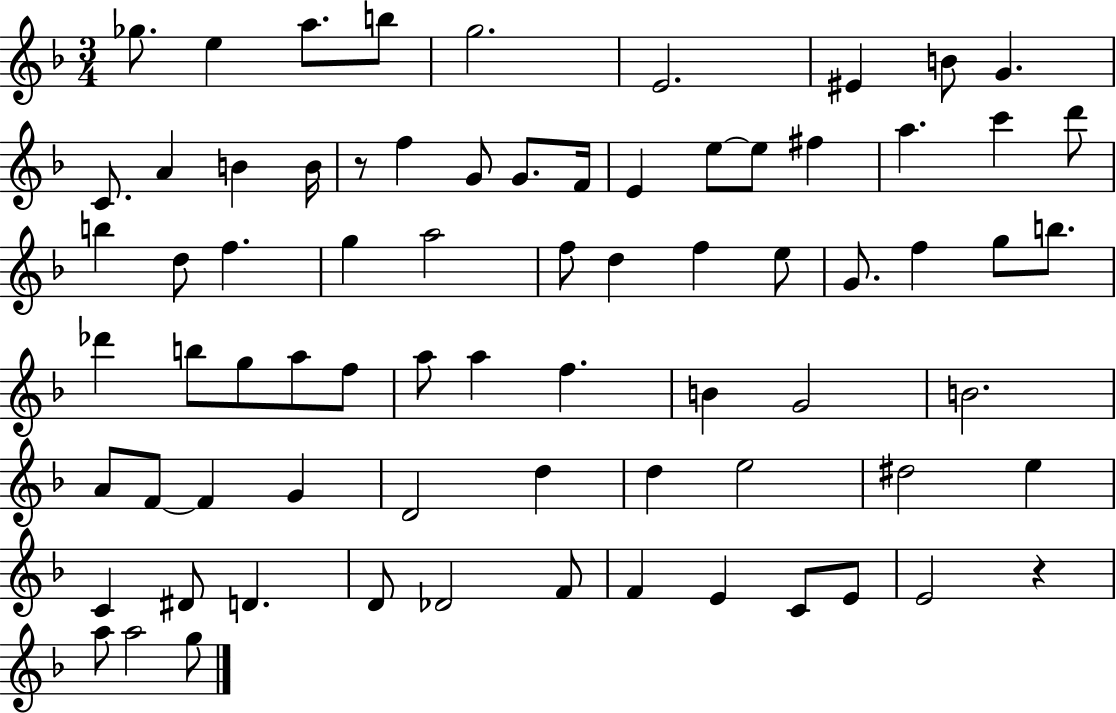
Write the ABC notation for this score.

X:1
T:
M:3/4
L:1/8
K:F
_g3/2 e2 a3/2 =b | g6 | E6 | ^E2 =B G3 |
C3/2 A2 =B2 =B/2 | z f2 G G3/2 F/2 | E2 e- e ^f2 | a3 c'2 d' |
=b2 d f3 | g2 a4 | f d2 f2 e | G3/2 f2 g =b3/2 |
_d'2 =b g a f | a a2 f3 | =B2 G4 | =B6 |
A F- F2 G2 | D4 d2 | d2 e4 | ^d4 e2 |
C2 ^D =D3 | D _D4 F | F2 E2 C E | E4 z2 |
a a4 g |]